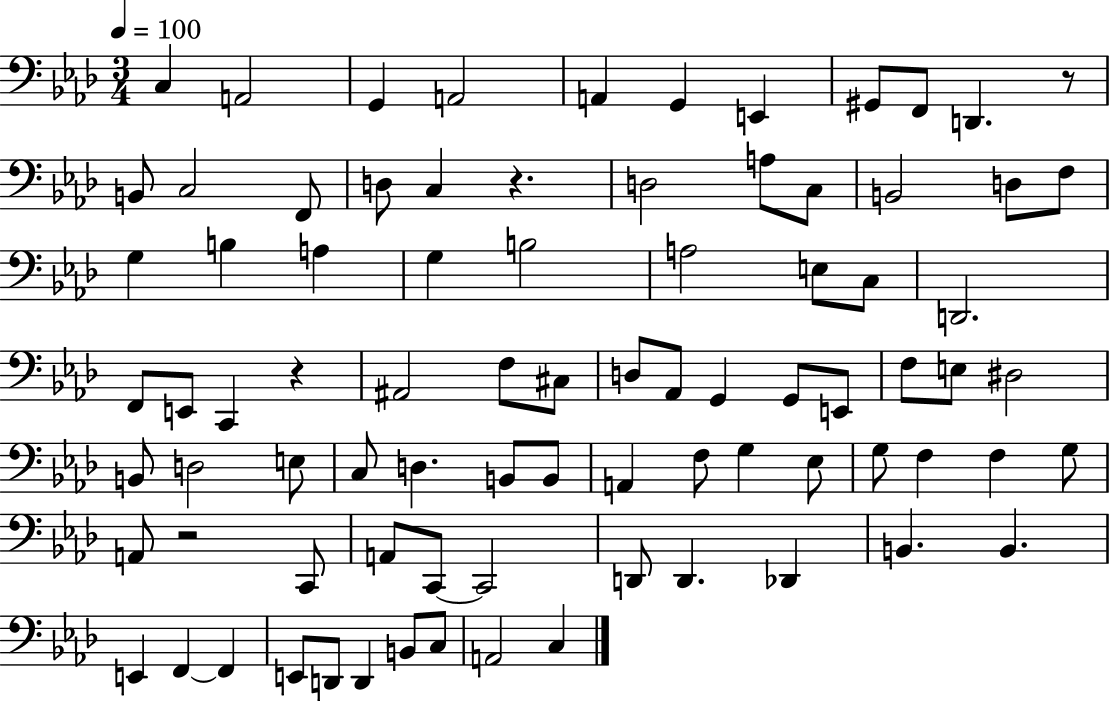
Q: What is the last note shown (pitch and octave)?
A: C3